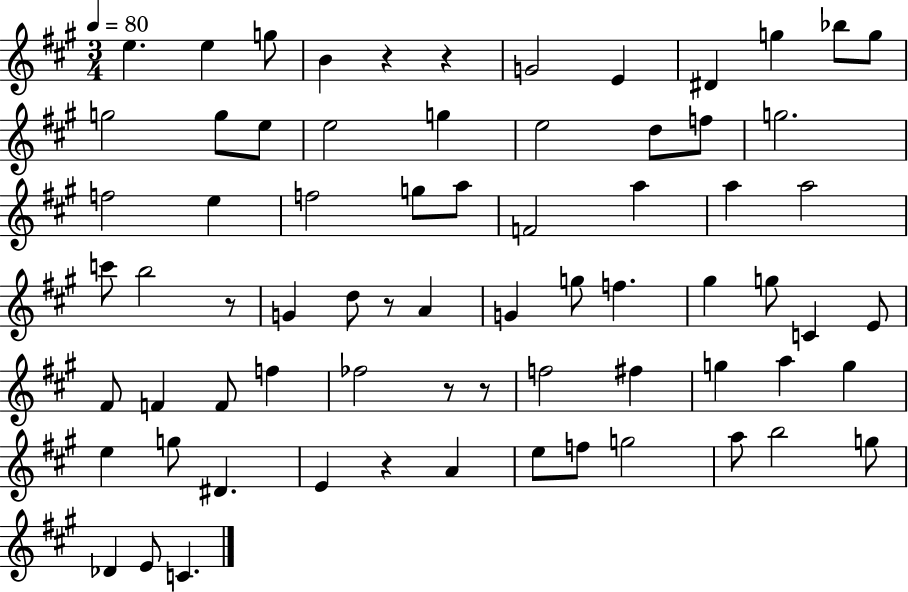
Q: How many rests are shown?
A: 7